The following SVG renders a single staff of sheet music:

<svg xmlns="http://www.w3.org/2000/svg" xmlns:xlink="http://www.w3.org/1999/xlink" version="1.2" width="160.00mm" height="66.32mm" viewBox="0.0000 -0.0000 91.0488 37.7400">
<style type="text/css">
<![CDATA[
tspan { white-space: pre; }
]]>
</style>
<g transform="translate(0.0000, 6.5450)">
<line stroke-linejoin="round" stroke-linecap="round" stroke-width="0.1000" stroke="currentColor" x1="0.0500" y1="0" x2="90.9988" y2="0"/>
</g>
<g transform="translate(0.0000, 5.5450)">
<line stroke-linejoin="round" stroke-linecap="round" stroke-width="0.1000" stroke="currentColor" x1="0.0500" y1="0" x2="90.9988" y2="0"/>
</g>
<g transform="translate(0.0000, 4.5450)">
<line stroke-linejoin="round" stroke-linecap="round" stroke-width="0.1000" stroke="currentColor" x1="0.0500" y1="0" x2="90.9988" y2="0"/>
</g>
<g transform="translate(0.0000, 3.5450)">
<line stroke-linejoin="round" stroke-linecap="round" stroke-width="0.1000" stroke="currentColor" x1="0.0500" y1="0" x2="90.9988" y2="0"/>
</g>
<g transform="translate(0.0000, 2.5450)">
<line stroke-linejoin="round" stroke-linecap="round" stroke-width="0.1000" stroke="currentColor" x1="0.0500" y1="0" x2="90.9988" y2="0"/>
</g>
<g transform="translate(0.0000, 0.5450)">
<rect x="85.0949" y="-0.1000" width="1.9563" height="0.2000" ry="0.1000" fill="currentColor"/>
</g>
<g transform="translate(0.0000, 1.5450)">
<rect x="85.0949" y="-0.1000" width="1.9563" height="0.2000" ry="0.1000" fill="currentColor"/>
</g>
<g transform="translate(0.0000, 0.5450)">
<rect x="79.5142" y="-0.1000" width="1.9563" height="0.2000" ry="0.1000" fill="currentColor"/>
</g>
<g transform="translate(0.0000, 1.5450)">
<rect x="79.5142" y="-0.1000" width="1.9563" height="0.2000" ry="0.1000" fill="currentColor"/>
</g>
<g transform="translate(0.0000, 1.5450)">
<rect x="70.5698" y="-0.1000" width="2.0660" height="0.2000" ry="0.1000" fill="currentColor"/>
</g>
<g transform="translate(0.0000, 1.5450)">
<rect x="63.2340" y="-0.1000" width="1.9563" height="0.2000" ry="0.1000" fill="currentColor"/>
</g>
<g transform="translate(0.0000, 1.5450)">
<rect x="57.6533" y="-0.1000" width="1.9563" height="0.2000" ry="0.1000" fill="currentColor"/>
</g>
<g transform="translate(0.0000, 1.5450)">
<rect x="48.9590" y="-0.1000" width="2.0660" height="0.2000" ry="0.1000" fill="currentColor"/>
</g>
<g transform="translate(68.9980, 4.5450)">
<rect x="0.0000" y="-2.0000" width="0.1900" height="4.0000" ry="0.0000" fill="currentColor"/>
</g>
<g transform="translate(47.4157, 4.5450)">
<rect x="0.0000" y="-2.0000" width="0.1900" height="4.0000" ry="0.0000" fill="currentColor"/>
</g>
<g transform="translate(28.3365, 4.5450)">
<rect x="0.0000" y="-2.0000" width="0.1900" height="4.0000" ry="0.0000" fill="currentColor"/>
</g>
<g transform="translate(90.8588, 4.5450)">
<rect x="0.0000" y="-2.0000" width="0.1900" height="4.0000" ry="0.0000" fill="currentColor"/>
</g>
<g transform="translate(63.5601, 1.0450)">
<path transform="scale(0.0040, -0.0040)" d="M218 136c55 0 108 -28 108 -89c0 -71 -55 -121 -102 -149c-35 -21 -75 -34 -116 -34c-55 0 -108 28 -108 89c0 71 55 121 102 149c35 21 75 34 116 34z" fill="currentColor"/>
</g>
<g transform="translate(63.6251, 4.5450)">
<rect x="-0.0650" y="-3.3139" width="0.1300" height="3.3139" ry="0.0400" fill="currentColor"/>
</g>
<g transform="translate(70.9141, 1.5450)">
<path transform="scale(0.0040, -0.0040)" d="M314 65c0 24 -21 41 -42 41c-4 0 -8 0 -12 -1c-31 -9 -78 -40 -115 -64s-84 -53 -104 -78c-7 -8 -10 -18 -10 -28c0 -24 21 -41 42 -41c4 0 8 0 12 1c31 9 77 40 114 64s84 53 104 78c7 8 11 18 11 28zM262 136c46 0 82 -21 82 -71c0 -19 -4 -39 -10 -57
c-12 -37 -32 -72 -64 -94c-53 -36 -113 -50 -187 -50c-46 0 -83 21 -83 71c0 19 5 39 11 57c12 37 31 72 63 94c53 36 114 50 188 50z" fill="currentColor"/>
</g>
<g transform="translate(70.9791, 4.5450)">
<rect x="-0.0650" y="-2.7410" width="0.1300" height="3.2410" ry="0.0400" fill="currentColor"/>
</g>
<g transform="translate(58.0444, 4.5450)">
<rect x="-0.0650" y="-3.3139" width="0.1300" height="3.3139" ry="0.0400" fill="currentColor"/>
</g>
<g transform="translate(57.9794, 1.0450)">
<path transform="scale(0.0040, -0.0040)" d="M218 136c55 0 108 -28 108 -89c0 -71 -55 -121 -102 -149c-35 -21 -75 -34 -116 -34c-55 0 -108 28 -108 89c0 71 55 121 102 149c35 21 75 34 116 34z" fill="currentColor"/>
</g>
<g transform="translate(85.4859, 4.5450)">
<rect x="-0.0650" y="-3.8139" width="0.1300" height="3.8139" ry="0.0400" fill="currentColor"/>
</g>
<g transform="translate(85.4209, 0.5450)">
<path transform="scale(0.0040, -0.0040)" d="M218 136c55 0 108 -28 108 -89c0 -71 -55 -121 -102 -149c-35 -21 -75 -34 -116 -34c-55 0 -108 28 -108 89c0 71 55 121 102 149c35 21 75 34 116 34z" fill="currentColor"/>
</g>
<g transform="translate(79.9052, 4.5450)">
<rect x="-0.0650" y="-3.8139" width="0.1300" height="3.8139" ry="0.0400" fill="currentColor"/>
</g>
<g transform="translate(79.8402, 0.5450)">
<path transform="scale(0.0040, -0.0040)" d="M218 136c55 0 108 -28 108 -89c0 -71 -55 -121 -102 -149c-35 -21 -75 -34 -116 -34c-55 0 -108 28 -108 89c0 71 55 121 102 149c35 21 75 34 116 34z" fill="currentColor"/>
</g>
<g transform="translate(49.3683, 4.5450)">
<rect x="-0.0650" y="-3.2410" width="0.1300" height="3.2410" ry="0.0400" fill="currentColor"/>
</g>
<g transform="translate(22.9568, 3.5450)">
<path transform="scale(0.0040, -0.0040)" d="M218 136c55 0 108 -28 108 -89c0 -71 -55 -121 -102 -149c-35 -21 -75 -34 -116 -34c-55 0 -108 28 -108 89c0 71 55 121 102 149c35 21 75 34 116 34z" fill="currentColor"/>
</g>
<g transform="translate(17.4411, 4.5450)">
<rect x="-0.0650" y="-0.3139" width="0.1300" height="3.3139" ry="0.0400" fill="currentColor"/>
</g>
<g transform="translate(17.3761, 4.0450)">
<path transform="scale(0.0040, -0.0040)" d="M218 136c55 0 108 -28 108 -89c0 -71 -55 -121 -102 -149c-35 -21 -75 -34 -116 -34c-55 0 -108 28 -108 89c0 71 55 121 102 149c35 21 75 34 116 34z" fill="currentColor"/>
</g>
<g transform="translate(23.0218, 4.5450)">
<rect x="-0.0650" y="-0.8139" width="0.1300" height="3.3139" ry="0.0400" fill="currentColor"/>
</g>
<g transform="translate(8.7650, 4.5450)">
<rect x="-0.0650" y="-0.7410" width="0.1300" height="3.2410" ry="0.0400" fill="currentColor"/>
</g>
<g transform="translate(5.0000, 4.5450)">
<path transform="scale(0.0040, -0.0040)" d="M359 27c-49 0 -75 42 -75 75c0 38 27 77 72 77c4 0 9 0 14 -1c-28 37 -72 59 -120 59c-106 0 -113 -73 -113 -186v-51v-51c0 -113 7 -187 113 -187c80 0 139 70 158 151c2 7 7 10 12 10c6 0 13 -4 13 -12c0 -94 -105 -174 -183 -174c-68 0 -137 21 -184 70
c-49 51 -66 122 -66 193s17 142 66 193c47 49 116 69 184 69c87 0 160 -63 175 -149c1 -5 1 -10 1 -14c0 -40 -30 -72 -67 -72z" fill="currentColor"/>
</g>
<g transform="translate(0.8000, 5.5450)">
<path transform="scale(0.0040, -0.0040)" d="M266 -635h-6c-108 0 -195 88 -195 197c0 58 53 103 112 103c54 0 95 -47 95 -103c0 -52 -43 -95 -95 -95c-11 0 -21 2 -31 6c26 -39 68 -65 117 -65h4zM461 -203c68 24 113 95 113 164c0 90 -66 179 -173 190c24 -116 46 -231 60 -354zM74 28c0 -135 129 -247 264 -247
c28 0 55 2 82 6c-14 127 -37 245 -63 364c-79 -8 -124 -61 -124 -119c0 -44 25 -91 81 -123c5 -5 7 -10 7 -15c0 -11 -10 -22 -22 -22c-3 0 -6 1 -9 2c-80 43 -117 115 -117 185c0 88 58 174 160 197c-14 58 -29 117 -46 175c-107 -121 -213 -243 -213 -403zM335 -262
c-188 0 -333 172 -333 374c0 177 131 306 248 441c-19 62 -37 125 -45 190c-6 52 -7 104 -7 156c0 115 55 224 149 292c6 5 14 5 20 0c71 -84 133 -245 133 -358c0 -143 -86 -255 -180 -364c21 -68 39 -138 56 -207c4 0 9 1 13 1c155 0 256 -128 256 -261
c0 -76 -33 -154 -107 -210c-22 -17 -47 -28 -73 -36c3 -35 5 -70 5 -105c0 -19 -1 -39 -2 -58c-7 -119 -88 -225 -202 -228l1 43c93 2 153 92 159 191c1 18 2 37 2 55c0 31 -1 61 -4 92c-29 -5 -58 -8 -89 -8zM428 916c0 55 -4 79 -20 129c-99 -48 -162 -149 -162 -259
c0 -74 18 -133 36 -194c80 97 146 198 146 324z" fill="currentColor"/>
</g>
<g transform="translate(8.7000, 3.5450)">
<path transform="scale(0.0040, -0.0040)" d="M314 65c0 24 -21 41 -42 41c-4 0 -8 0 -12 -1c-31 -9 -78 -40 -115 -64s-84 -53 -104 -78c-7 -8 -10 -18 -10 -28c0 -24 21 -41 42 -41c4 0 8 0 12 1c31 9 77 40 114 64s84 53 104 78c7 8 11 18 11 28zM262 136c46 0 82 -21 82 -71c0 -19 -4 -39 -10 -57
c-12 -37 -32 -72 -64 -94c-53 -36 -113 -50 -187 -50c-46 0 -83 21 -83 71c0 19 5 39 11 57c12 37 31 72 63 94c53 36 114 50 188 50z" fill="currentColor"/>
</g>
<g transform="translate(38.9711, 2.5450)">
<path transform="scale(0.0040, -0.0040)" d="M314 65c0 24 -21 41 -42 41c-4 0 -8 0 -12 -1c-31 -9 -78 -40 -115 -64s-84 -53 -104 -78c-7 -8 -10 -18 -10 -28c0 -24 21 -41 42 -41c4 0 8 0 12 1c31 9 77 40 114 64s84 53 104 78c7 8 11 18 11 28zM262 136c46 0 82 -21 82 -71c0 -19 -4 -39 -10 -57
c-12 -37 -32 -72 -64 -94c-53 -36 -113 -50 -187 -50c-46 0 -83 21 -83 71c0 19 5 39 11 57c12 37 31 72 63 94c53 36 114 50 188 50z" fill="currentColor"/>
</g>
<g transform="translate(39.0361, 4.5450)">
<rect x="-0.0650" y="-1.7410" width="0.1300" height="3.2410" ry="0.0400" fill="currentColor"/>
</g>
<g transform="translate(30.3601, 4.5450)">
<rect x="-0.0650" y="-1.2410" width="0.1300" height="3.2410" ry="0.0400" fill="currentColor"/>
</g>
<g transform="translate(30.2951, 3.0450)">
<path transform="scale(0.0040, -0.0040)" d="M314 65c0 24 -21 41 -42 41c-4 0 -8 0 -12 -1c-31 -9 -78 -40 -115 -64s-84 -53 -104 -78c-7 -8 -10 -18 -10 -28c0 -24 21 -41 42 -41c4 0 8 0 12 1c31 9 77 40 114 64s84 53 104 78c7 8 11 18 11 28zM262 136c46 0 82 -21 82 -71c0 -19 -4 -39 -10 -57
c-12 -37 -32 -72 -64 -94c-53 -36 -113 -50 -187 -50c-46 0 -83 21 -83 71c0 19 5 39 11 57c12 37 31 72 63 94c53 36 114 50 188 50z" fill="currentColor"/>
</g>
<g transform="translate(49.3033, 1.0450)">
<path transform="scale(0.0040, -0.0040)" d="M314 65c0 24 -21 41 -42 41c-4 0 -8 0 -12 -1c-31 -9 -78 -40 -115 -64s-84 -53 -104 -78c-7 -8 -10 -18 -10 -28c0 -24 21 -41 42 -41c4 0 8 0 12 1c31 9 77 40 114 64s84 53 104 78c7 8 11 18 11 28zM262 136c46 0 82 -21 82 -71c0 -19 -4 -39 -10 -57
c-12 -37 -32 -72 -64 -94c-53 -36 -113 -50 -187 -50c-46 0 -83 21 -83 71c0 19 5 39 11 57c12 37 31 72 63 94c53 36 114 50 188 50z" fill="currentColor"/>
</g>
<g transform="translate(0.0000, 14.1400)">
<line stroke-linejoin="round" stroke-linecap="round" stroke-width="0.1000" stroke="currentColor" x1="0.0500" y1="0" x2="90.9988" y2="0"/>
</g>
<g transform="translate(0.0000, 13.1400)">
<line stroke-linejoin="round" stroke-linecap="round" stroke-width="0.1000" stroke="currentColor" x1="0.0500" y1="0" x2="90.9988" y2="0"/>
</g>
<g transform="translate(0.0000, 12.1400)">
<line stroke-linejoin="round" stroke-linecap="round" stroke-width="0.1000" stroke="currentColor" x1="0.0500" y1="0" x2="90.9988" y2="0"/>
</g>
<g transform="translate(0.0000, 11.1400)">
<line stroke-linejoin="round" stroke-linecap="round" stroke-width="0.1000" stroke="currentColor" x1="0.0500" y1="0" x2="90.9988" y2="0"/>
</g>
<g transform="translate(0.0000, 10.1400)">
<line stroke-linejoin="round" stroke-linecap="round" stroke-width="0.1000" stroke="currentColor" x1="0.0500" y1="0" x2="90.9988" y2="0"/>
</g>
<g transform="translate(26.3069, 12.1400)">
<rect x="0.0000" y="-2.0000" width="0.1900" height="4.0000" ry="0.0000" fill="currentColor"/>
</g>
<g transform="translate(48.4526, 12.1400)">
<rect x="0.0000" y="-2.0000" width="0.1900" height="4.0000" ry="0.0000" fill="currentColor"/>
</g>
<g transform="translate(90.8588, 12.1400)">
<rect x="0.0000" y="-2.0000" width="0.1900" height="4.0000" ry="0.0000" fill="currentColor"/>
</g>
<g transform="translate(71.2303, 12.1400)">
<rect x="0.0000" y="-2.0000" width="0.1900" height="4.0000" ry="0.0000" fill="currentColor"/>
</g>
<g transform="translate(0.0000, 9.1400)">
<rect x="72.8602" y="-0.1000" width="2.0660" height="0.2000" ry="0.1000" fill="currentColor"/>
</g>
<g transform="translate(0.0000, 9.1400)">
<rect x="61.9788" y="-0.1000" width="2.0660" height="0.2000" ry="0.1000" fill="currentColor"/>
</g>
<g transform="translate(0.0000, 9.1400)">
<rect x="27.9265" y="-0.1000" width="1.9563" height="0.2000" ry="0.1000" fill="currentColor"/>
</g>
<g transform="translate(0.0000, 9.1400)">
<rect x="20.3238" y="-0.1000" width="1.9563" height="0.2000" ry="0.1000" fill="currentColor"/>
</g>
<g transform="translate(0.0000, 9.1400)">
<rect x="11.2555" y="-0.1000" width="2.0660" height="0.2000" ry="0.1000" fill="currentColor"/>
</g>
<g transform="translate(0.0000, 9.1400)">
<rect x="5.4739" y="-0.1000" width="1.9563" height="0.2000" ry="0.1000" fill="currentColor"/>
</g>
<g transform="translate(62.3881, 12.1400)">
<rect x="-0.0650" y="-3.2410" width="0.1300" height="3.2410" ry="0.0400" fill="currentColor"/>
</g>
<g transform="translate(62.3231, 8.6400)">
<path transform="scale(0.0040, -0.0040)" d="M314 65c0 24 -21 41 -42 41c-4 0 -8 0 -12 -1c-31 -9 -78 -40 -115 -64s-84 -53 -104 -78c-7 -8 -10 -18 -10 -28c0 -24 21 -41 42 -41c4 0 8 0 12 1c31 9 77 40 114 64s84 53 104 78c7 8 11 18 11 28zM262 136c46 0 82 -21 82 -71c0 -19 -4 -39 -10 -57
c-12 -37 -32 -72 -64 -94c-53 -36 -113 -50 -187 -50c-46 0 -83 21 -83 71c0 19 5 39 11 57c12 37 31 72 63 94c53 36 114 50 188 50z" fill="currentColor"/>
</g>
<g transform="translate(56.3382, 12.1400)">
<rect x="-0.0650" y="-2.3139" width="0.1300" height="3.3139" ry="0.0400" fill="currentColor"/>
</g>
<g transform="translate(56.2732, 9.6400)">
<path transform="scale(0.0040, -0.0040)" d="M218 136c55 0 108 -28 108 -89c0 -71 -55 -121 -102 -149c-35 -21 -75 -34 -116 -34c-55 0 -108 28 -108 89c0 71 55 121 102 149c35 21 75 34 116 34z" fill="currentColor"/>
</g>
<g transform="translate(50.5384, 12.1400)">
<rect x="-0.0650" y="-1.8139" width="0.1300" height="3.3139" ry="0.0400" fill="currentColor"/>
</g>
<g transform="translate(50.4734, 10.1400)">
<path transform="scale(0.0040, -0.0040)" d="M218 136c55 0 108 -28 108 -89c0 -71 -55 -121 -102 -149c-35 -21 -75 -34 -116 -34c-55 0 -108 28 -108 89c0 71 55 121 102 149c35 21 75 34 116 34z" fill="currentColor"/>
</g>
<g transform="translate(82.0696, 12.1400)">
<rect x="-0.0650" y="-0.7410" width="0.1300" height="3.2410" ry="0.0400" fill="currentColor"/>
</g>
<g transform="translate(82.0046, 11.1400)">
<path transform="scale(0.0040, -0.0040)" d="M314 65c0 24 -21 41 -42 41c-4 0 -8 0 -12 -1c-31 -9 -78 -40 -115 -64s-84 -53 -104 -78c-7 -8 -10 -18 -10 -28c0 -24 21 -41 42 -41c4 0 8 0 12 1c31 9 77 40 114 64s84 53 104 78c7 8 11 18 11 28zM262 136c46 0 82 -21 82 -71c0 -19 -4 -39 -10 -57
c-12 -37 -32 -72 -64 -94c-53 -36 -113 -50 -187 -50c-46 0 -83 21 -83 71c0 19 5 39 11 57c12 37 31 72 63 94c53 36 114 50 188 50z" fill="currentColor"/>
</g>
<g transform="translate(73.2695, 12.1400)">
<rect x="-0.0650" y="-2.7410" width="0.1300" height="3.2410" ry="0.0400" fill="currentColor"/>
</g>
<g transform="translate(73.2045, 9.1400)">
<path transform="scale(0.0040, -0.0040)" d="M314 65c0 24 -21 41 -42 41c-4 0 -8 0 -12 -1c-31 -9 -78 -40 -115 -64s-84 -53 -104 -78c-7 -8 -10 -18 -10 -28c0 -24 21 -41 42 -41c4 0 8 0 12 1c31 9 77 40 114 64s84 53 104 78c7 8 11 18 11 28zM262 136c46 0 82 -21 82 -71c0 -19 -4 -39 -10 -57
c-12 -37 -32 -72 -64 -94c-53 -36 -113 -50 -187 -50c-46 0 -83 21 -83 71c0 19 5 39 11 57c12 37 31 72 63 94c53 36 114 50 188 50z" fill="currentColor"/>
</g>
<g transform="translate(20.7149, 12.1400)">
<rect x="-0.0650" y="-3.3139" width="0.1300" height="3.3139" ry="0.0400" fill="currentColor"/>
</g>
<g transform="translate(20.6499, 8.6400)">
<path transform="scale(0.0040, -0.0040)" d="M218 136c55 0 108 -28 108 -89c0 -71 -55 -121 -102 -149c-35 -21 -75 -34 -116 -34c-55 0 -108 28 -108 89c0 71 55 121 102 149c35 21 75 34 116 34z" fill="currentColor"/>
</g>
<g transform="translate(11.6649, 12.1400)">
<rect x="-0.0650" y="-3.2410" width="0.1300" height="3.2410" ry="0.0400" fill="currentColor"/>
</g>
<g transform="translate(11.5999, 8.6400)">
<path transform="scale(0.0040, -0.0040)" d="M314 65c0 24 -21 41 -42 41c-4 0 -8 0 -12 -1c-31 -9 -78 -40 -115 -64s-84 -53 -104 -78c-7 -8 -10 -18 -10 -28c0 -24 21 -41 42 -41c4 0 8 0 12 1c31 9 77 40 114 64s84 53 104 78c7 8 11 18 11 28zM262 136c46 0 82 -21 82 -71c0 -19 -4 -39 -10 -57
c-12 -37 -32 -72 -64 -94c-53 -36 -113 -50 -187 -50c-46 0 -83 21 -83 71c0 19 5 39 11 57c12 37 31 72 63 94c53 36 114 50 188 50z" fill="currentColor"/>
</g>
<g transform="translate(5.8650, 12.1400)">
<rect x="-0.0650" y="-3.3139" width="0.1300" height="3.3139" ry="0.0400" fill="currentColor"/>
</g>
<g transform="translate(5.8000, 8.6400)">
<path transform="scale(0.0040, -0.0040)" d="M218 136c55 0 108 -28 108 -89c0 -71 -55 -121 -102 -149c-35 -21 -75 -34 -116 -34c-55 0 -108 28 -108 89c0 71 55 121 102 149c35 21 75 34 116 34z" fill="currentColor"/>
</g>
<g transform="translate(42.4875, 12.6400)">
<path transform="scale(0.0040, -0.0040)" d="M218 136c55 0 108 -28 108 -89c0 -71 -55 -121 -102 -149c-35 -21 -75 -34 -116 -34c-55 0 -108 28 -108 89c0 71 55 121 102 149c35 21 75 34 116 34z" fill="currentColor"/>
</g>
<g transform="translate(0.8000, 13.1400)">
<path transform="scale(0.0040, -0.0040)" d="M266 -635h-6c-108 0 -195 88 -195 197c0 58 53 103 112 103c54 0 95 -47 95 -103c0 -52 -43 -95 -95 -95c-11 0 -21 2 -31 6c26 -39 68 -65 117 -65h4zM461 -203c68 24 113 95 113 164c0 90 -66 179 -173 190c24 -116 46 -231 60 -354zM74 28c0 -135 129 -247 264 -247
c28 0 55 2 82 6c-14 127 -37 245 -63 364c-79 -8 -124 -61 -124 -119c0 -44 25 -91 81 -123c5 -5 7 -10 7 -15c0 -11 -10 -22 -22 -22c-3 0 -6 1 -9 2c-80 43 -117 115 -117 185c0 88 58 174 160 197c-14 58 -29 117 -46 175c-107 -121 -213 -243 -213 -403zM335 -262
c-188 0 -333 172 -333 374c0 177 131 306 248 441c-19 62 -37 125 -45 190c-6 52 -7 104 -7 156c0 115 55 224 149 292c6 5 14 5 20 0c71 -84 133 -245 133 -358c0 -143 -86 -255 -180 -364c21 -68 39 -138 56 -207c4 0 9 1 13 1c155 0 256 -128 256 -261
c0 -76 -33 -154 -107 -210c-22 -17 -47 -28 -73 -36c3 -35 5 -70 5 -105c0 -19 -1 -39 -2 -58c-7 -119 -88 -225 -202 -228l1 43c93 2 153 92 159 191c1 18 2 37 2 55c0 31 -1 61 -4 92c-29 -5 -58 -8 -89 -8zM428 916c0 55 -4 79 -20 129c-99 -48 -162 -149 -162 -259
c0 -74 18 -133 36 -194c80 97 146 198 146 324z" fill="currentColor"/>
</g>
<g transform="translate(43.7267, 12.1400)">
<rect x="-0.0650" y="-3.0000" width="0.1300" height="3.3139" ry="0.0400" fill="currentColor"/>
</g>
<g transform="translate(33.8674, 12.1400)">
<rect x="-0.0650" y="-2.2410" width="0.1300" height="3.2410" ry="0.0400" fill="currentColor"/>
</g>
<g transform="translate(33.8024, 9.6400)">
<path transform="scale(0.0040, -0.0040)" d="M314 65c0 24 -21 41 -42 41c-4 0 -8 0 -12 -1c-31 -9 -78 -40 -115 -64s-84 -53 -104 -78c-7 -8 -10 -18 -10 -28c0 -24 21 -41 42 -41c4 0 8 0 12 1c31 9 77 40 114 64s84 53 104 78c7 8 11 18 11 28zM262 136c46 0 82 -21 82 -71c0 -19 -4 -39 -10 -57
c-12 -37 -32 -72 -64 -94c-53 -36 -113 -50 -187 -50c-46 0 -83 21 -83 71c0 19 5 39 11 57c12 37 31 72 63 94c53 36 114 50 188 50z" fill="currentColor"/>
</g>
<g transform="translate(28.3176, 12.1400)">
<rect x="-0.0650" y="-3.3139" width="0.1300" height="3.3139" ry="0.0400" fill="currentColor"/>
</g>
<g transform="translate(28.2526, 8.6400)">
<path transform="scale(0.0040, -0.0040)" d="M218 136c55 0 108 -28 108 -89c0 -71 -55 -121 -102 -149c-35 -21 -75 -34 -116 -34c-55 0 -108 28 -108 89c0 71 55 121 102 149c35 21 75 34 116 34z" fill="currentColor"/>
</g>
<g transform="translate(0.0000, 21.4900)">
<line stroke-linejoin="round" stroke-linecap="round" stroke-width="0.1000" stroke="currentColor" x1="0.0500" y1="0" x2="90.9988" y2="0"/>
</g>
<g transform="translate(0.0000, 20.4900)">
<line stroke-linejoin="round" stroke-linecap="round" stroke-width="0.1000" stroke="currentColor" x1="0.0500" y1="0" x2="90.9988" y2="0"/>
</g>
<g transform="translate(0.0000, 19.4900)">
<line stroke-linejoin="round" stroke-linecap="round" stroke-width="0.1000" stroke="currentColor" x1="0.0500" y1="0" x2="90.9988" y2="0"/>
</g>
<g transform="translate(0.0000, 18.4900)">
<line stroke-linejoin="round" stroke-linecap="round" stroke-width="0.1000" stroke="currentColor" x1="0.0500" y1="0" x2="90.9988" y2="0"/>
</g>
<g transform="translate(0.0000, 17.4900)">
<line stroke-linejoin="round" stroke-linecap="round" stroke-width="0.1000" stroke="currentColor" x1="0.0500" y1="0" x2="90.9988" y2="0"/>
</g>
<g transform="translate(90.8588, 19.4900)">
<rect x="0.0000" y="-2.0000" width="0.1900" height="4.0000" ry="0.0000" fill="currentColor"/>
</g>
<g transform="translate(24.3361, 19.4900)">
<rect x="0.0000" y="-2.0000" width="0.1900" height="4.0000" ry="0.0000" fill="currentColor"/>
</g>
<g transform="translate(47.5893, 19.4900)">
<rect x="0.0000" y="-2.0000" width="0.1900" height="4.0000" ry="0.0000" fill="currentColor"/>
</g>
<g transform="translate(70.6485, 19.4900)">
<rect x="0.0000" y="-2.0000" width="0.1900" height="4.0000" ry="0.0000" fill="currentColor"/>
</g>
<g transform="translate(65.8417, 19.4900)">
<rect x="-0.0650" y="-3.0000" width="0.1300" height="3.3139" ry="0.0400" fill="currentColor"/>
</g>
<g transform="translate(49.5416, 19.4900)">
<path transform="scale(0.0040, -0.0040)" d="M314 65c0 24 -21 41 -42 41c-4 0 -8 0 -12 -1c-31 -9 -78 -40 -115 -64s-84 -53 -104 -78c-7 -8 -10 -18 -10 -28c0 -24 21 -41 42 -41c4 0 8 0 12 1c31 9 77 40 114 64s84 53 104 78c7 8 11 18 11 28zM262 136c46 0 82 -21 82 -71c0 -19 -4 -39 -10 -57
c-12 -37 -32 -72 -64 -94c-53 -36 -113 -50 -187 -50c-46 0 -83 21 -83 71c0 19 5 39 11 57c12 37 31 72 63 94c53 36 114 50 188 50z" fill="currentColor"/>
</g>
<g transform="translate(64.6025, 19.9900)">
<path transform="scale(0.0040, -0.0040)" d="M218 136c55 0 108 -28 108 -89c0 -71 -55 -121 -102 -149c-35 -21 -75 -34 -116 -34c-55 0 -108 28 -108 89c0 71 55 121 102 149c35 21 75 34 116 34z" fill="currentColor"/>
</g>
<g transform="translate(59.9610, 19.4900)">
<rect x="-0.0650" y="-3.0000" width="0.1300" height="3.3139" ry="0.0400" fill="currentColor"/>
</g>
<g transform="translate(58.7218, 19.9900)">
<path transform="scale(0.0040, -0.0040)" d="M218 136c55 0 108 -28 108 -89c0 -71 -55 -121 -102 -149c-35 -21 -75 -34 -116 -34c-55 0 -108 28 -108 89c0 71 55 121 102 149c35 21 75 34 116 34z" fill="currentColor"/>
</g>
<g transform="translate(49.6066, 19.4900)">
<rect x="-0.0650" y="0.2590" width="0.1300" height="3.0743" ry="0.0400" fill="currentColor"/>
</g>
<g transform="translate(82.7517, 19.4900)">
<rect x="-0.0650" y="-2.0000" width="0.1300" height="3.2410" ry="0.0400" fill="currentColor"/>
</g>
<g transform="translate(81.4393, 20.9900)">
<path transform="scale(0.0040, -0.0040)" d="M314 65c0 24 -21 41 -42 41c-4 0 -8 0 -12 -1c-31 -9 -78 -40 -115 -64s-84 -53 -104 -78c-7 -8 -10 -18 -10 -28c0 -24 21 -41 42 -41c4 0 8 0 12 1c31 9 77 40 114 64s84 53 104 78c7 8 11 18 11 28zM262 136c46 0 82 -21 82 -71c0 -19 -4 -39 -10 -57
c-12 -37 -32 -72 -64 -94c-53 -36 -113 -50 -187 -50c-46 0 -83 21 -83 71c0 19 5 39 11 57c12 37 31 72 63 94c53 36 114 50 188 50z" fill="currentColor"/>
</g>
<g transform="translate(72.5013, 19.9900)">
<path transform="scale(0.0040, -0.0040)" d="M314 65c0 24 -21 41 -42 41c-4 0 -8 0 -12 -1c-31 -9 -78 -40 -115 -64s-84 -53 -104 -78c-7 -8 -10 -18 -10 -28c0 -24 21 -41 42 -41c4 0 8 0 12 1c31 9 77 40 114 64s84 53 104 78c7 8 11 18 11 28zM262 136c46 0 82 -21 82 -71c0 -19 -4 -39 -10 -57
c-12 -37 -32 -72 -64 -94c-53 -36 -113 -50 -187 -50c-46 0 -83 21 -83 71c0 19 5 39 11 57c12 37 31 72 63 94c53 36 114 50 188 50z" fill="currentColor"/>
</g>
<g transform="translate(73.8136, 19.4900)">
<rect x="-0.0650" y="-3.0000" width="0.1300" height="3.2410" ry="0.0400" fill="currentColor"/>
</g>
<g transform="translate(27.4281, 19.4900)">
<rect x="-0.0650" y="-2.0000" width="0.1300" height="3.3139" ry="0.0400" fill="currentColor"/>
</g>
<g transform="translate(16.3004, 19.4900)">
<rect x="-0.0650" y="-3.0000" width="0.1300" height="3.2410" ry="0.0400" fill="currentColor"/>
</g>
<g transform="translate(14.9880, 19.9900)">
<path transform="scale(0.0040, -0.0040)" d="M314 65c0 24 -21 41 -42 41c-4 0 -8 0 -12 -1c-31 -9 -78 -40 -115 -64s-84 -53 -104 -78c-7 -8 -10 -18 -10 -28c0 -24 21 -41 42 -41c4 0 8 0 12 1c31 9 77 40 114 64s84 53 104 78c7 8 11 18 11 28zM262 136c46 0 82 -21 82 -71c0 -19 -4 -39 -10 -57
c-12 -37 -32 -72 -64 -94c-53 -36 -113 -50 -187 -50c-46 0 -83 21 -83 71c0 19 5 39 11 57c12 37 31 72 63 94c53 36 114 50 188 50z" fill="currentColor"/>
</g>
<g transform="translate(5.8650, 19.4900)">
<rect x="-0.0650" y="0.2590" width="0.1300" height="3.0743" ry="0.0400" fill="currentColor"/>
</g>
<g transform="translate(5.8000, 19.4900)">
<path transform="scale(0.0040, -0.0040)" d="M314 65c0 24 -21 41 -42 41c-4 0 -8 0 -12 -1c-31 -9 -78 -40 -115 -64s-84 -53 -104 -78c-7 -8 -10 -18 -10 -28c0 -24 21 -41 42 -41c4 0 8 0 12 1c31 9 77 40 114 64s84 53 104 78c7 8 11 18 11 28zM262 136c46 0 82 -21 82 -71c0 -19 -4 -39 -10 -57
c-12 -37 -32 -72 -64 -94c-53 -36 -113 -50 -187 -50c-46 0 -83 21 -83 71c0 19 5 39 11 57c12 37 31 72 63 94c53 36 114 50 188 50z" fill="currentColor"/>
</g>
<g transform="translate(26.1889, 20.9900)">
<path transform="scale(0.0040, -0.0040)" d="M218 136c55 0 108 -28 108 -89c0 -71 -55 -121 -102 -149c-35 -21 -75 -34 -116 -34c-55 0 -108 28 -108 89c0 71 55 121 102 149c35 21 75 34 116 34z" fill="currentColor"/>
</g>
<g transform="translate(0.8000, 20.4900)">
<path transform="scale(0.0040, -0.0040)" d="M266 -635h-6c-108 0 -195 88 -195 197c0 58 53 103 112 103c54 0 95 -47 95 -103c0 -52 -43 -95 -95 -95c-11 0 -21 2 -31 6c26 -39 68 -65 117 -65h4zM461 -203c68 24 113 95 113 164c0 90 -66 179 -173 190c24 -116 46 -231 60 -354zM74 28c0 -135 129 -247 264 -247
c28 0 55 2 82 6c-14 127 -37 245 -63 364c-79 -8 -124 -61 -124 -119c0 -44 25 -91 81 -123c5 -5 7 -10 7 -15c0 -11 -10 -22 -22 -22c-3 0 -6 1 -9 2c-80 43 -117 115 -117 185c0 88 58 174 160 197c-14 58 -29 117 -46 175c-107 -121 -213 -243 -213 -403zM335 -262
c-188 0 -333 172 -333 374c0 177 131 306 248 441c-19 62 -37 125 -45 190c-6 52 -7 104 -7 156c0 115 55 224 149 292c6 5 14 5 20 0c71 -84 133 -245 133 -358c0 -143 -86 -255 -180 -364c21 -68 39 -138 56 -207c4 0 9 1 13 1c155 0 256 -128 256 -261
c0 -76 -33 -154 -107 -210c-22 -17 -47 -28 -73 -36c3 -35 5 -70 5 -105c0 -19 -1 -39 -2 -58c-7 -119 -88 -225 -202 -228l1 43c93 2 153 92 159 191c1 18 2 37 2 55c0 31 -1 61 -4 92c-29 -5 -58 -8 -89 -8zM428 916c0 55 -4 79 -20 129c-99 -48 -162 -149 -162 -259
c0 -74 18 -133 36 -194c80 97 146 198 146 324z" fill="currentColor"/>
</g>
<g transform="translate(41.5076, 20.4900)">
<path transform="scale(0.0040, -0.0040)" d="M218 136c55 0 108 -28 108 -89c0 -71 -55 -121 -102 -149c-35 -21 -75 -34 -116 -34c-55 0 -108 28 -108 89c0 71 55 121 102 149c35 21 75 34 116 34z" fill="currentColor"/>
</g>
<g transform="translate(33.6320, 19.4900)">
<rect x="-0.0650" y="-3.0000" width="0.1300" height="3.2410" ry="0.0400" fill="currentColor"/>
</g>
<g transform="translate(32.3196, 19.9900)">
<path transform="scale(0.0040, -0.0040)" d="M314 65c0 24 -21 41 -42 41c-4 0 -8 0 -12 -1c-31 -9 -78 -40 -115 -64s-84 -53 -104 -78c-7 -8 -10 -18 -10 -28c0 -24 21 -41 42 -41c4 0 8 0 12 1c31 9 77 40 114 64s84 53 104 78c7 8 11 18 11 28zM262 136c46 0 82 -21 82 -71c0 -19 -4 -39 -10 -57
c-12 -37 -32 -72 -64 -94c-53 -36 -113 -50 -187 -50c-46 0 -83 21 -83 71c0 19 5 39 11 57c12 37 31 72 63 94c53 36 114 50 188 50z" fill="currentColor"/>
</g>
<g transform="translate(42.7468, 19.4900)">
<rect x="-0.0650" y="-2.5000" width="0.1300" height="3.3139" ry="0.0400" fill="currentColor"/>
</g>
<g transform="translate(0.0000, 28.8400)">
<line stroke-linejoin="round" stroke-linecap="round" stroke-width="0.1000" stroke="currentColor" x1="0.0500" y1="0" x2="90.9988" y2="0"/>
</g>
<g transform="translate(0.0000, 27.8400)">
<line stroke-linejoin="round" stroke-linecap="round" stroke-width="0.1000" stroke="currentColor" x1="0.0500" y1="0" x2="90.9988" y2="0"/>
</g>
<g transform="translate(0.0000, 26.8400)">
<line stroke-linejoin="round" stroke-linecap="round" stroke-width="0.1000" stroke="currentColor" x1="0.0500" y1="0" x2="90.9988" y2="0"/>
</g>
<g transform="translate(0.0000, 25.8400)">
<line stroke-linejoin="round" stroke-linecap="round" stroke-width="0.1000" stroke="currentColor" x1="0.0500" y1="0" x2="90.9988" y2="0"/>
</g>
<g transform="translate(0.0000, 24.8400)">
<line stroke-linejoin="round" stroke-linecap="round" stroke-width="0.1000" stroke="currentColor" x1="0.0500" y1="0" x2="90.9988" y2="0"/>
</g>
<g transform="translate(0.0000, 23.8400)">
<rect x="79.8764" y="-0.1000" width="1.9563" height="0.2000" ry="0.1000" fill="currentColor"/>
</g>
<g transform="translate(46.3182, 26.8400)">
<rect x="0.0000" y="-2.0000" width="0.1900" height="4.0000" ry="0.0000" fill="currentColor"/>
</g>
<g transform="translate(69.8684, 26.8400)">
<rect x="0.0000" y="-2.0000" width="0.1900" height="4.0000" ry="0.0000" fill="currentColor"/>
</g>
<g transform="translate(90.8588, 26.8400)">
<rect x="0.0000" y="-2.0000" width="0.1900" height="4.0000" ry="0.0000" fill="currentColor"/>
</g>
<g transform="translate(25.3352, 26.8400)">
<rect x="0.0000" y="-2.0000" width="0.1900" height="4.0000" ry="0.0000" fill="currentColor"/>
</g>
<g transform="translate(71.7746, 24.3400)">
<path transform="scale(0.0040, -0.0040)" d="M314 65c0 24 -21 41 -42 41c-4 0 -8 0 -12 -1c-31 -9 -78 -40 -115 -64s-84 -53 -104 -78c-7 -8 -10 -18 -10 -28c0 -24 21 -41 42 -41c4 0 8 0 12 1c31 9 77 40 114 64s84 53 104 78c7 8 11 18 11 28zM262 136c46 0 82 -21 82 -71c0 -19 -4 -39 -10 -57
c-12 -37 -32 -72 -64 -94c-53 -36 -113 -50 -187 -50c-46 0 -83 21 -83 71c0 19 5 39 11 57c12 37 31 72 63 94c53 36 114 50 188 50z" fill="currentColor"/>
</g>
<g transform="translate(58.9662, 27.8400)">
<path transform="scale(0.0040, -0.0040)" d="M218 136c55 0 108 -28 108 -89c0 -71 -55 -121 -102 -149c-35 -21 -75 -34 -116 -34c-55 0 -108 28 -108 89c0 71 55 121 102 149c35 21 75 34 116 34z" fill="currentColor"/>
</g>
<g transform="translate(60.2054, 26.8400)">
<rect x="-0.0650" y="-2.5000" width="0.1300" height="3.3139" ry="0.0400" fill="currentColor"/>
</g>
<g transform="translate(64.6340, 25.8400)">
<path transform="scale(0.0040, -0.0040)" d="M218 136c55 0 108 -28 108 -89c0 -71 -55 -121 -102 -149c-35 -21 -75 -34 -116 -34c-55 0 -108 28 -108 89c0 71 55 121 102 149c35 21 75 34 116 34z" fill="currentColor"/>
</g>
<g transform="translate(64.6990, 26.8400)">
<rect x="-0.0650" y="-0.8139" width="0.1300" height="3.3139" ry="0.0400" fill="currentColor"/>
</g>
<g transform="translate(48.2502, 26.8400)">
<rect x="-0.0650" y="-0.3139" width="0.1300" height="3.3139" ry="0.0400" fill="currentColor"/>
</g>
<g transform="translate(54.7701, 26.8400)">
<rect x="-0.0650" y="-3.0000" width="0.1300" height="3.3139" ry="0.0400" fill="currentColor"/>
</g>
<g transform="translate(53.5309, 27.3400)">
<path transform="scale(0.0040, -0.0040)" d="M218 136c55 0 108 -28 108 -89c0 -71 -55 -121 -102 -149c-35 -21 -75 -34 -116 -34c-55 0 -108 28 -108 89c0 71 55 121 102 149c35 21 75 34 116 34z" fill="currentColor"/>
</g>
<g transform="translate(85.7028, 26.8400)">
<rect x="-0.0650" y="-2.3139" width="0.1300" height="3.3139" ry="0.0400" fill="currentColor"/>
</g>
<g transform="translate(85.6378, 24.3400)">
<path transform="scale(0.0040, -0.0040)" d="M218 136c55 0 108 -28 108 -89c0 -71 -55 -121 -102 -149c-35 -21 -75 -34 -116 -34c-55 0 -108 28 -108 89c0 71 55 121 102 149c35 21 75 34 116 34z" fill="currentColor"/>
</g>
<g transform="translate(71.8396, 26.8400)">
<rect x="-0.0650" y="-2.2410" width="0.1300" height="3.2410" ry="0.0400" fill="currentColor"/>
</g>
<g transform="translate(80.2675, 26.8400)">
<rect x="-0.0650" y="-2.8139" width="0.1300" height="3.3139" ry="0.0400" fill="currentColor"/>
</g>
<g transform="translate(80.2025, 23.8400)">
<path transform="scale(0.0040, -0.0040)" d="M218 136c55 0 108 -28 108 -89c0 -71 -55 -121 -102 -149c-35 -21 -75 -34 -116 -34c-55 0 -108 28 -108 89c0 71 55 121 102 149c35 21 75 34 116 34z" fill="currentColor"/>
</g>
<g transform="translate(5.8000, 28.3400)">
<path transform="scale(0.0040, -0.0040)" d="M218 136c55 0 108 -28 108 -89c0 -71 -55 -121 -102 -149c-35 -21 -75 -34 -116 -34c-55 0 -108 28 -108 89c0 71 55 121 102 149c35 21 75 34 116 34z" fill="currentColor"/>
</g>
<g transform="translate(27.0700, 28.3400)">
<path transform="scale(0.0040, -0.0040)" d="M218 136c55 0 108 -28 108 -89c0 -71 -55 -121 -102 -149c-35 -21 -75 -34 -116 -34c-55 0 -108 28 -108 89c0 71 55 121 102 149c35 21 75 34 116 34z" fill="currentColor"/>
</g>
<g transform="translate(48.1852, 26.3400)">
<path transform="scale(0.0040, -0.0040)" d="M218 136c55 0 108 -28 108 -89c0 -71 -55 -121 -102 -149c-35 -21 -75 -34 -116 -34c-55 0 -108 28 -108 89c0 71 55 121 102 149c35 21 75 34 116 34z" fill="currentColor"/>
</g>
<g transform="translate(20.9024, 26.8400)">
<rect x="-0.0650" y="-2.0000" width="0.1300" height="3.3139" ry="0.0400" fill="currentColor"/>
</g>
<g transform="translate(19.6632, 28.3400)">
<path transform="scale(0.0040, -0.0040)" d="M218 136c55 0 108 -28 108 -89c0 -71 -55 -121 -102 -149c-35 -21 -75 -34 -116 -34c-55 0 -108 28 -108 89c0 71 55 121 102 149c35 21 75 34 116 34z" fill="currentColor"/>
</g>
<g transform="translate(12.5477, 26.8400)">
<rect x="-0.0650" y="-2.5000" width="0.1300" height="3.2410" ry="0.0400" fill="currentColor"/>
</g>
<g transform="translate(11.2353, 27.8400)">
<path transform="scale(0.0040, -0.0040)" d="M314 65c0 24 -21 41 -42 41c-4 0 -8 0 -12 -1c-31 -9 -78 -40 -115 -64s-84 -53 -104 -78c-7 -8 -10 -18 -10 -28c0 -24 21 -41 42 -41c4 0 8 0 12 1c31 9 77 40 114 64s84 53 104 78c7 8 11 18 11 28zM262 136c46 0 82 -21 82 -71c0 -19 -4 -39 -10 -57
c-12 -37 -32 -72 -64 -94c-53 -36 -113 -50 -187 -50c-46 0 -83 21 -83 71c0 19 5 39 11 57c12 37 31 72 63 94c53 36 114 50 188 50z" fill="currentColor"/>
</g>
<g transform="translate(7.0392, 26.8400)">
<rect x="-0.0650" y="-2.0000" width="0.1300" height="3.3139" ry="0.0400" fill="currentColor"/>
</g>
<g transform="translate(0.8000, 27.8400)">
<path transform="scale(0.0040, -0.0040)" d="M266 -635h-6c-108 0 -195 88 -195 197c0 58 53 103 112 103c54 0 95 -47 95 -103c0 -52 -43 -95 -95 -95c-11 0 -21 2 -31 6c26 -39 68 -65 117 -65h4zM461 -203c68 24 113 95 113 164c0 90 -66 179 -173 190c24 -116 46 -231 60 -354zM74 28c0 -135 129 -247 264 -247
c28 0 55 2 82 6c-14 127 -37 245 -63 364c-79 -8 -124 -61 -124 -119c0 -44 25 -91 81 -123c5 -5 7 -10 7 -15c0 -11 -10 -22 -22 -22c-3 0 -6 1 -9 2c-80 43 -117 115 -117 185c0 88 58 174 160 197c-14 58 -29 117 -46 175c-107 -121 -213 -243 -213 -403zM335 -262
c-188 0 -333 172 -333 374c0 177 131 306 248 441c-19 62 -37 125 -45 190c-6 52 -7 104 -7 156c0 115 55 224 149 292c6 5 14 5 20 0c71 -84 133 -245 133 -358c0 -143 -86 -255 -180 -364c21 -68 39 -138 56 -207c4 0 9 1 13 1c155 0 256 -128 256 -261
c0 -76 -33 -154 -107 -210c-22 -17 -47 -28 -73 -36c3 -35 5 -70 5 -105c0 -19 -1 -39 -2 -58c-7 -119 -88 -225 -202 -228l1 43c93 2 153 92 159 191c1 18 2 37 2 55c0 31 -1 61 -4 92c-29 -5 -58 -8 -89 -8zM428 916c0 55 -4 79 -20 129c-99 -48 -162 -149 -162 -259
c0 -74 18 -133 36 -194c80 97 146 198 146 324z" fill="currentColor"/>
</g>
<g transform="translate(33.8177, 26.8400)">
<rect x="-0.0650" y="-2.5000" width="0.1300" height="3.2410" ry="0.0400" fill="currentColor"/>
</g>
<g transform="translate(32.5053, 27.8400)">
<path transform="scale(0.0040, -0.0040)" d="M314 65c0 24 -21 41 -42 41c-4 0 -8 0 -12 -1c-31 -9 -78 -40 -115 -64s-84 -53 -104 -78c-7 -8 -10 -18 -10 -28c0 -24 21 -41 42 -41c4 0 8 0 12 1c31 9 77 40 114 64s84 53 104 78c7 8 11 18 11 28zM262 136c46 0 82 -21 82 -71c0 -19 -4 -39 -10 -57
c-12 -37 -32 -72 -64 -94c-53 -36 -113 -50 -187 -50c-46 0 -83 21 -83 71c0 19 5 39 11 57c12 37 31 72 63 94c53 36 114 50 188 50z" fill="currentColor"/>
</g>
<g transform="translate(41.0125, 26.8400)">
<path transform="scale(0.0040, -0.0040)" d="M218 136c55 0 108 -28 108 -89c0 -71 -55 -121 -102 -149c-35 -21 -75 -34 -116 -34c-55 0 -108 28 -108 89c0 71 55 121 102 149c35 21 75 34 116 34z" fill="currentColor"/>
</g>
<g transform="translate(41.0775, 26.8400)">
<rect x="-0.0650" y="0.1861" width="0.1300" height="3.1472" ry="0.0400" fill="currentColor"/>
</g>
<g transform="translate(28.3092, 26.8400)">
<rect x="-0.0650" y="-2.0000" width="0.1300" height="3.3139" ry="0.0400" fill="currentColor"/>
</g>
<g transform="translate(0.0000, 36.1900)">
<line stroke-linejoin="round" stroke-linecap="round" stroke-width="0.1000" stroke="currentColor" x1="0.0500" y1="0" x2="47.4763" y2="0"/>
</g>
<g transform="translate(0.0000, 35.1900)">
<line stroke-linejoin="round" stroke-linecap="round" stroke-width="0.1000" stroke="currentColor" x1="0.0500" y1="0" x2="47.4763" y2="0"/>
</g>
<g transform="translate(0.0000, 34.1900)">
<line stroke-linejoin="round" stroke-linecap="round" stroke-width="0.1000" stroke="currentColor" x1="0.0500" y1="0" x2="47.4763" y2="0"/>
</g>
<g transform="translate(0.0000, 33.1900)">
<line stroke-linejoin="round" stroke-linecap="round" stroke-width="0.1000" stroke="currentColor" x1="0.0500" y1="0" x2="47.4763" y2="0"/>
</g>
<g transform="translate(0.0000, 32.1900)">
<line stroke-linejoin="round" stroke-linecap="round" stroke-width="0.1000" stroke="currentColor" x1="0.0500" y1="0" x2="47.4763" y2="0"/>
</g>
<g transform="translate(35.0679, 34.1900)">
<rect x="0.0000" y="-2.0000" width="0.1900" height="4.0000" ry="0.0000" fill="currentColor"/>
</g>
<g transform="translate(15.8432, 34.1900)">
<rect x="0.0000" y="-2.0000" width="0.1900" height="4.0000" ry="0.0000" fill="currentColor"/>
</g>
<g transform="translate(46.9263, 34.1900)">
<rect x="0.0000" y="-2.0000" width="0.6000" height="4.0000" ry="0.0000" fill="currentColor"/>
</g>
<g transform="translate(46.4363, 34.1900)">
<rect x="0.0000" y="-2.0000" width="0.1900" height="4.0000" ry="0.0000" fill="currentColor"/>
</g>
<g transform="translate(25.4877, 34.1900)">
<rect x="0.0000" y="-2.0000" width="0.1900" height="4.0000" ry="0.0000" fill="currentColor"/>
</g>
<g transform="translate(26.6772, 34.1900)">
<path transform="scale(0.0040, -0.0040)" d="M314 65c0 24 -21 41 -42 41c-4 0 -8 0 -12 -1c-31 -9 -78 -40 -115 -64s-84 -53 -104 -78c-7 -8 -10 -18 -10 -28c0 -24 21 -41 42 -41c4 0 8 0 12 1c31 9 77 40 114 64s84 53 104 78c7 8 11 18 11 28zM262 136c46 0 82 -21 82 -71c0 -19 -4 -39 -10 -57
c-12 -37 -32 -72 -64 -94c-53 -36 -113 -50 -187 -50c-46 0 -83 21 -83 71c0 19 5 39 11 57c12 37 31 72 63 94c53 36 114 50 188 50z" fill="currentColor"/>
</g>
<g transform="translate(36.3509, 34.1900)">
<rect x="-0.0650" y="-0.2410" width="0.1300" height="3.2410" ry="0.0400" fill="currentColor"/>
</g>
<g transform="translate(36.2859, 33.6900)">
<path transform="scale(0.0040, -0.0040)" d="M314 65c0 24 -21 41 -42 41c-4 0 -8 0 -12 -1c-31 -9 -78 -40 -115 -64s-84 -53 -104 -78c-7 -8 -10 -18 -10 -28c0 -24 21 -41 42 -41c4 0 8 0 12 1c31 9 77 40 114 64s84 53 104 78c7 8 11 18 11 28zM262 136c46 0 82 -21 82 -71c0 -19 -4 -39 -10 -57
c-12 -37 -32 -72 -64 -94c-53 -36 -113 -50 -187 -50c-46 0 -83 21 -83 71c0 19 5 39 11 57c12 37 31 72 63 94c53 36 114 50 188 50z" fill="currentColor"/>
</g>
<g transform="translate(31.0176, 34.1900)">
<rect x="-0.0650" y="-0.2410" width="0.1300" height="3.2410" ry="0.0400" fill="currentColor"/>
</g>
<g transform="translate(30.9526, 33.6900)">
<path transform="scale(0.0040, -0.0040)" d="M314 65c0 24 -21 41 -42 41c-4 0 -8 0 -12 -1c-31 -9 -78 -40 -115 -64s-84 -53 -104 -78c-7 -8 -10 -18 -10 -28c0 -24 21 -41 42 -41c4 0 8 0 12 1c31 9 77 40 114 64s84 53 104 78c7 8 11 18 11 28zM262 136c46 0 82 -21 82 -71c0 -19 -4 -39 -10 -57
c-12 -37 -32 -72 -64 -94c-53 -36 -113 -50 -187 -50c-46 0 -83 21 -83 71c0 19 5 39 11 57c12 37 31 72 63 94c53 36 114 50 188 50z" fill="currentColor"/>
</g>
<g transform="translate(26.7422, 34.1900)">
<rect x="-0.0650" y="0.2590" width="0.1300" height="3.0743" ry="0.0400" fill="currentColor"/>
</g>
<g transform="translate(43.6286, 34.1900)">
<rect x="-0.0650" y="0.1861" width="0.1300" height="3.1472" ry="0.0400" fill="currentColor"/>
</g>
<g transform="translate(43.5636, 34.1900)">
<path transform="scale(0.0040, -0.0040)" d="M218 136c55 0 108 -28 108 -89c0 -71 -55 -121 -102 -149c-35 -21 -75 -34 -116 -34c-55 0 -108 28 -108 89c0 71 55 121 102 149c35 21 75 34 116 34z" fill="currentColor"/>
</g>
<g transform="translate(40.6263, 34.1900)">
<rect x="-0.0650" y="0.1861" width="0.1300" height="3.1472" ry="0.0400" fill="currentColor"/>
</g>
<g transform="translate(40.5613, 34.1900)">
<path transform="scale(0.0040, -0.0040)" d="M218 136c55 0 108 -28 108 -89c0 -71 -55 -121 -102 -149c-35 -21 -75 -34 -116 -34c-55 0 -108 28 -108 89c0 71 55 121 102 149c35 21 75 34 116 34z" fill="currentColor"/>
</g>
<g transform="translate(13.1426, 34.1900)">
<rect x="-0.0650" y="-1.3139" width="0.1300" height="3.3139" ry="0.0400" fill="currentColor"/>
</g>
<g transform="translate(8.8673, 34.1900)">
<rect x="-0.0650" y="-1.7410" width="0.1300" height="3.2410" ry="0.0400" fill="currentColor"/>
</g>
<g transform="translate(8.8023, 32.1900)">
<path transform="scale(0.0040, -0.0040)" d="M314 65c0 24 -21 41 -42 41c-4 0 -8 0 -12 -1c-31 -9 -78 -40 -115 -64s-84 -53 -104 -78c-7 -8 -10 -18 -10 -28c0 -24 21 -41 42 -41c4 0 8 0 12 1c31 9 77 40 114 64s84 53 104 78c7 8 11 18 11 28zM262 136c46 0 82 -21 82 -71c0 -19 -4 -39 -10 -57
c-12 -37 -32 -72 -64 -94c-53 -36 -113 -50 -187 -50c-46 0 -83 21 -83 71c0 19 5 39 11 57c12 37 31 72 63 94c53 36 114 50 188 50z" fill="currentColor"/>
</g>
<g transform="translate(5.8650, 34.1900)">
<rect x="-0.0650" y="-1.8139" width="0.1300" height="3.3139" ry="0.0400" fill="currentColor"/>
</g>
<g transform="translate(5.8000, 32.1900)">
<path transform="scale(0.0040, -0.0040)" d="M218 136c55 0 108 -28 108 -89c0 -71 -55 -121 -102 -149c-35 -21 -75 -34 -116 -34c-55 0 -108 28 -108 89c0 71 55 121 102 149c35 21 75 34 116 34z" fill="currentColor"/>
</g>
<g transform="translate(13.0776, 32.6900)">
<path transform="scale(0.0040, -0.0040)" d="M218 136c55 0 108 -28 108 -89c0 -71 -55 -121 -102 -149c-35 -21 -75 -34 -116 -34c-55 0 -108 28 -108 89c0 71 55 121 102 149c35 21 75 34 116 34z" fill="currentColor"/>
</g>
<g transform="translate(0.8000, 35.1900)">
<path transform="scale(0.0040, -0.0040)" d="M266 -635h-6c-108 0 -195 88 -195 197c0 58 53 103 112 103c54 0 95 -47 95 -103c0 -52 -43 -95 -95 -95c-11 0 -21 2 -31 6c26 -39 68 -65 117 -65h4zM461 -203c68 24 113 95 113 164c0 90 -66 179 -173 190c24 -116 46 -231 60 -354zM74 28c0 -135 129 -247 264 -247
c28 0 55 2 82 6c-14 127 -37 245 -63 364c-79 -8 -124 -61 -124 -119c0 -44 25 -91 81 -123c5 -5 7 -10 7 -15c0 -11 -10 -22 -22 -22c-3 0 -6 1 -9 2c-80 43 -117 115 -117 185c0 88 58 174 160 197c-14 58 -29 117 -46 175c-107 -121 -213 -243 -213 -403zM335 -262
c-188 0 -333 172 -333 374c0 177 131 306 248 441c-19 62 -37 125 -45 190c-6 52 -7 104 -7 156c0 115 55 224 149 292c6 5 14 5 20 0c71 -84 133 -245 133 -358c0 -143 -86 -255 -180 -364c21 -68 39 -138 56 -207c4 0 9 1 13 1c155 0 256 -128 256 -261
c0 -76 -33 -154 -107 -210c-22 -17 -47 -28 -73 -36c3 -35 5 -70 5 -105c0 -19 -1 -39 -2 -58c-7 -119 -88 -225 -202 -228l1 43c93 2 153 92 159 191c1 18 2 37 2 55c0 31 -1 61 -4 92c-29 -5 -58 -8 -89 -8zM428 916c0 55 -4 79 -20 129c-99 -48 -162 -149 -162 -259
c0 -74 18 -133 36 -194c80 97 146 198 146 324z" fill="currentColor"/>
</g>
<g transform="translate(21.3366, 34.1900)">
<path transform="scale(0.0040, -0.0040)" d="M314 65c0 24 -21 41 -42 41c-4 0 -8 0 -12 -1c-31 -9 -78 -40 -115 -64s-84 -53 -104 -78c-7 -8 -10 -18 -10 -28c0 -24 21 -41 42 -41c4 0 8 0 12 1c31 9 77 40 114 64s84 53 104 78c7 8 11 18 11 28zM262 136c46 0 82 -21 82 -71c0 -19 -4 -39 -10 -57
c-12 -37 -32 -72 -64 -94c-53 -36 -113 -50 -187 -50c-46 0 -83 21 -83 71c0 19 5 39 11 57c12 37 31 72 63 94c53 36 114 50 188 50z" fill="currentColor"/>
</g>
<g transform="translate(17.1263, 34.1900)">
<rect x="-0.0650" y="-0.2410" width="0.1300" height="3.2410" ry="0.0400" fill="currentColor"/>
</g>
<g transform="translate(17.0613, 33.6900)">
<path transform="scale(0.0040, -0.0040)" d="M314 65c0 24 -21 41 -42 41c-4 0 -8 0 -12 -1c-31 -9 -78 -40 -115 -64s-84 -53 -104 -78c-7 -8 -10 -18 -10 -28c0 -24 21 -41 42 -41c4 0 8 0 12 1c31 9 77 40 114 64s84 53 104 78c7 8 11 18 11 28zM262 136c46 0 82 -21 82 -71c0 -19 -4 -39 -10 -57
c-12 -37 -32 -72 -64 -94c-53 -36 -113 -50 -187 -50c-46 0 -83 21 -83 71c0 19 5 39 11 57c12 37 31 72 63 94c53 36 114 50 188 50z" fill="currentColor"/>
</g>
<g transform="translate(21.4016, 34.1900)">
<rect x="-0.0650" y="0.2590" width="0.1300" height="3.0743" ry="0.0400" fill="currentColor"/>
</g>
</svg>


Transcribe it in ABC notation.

X:1
T:
M:C
L:1/8
K:C
d4 c2 d2 | e4 f4 | b4 b2 b2 | a4 c'2 c'2 |
b2 b4 b2 | b2 g4 A2 | f2 g2 b4 | a4 d4 |
B4 A4 | F2 A4 G2 | B4 A2 A2 | A4 F4 |
F2 G4 F2 | F2 G4 B2 | c2 A2 G2 d2 | g4 a2 g2 |
f2 f4 e2 | c4 B4 | B4 c4 | c4 B2 B2 |]